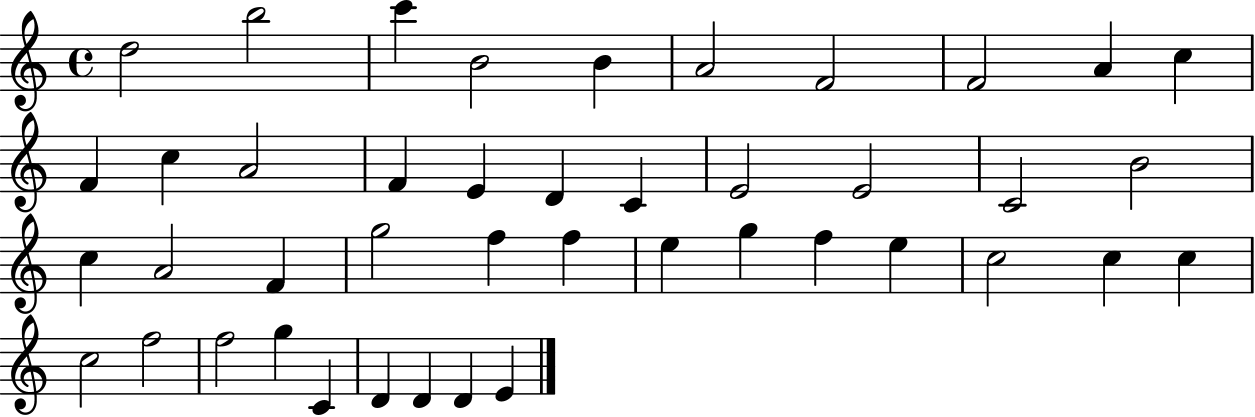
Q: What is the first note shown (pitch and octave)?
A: D5